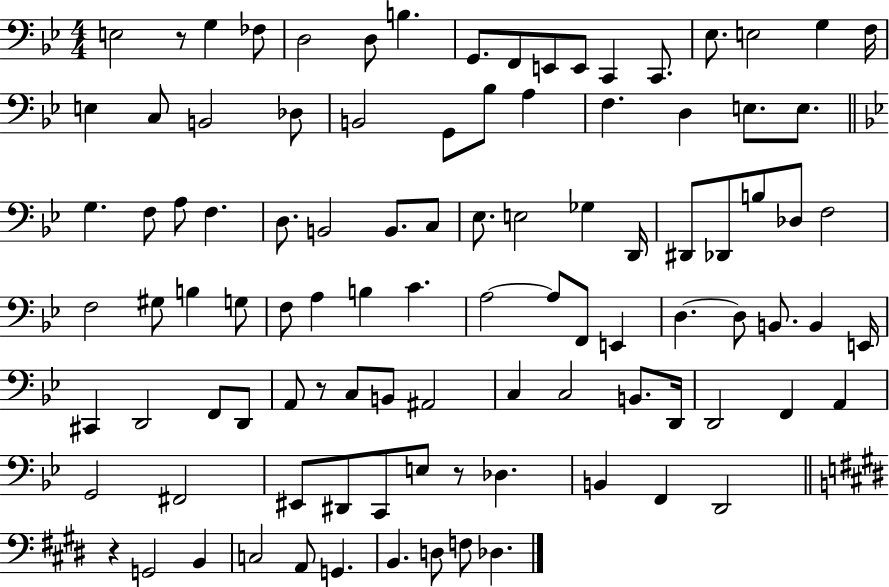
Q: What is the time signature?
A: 4/4